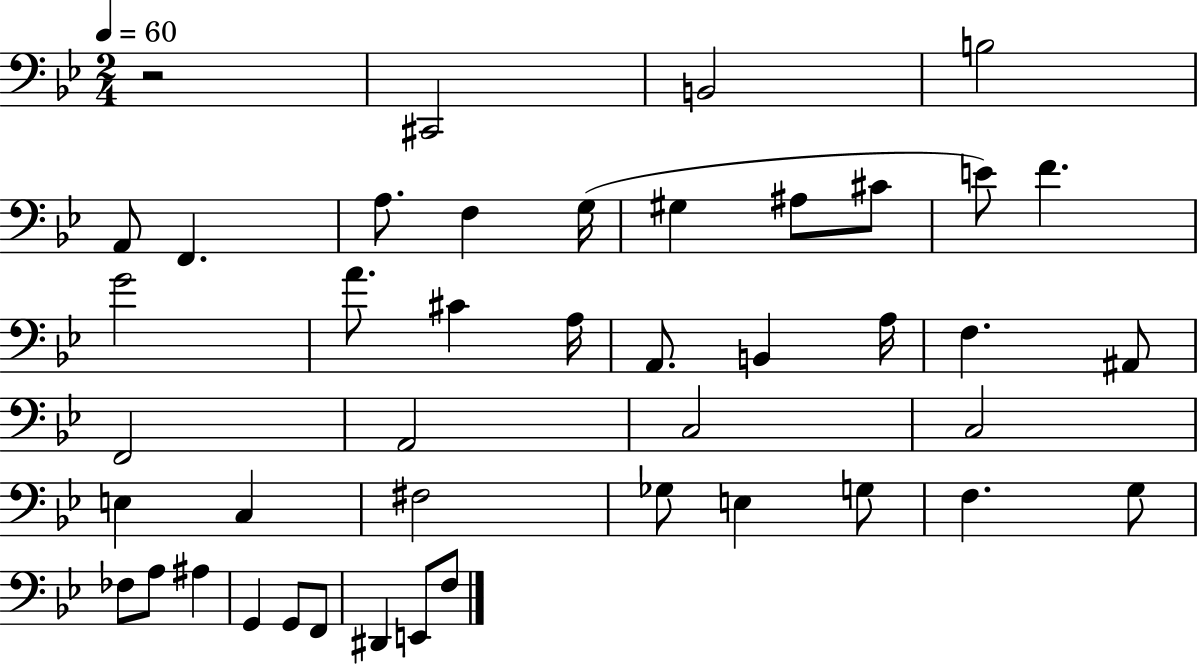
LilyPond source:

{
  \clef bass
  \numericTimeSignature
  \time 2/4
  \key bes \major
  \tempo 4 = 60
  r2 | cis,2 | b,2 | b2 | \break a,8 f,4. | a8. f4 g16( | gis4 ais8 cis'8 | e'8) f'4. | \break g'2 | a'8. cis'4 a16 | a,8. b,4 a16 | f4. ais,8 | \break f,2 | a,2 | c2 | c2 | \break e4 c4 | fis2 | ges8 e4 g8 | f4. g8 | \break fes8 a8 ais4 | g,4 g,8 f,8 | dis,4 e,8 f8 | \bar "|."
}